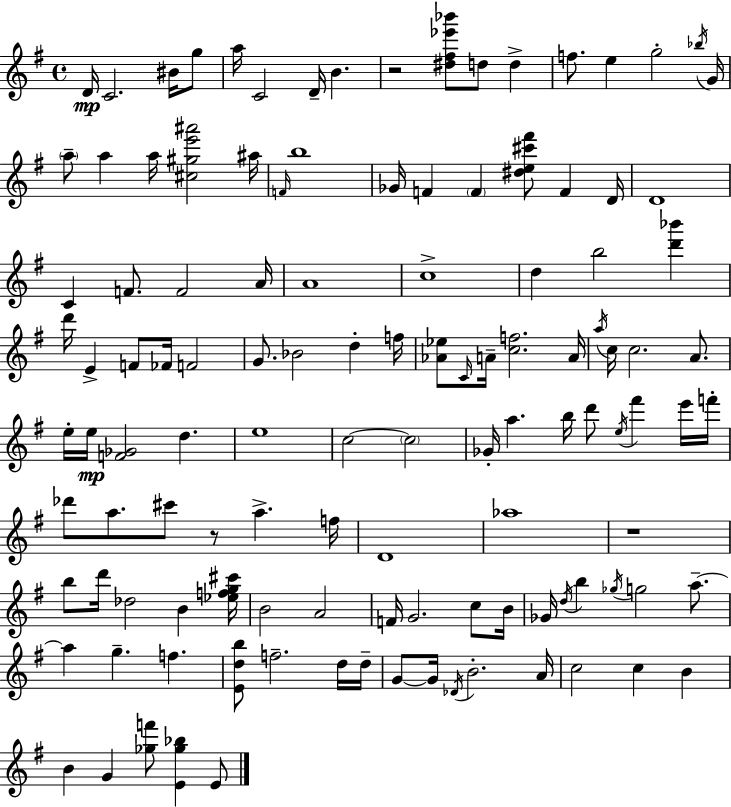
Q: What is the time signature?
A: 4/4